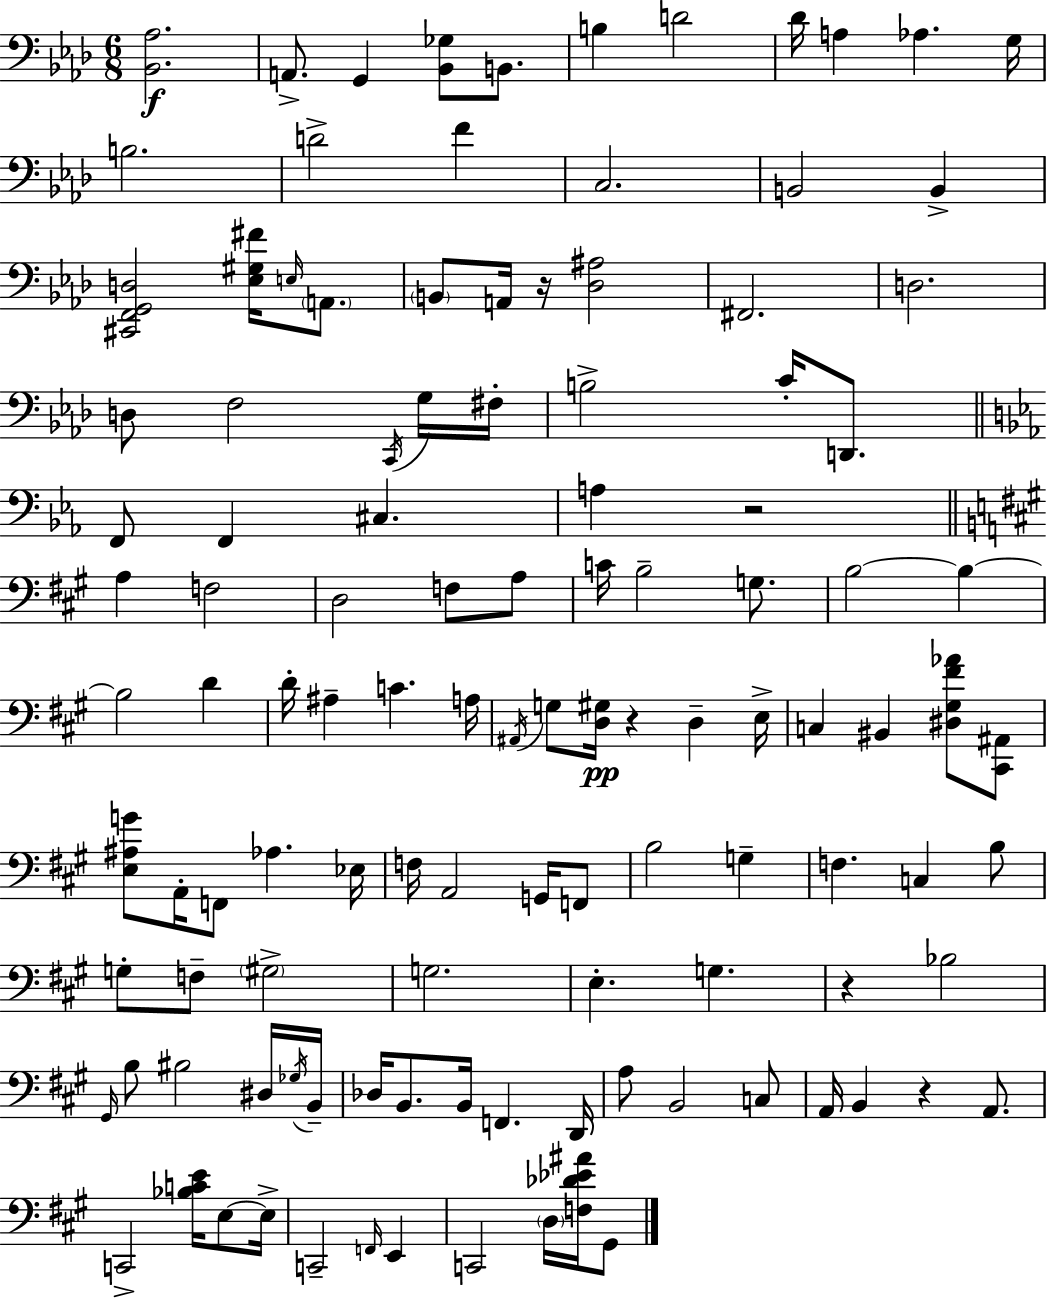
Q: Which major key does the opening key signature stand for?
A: Ab major